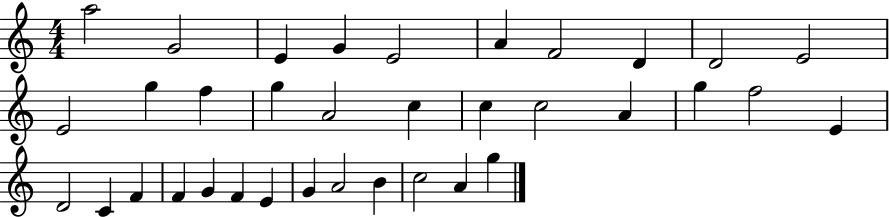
{
  \clef treble
  \numericTimeSignature
  \time 4/4
  \key c \major
  a''2 g'2 | e'4 g'4 e'2 | a'4 f'2 d'4 | d'2 e'2 | \break e'2 g''4 f''4 | g''4 a'2 c''4 | c''4 c''2 a'4 | g''4 f''2 e'4 | \break d'2 c'4 f'4 | f'4 g'4 f'4 e'4 | g'4 a'2 b'4 | c''2 a'4 g''4 | \break \bar "|."
}